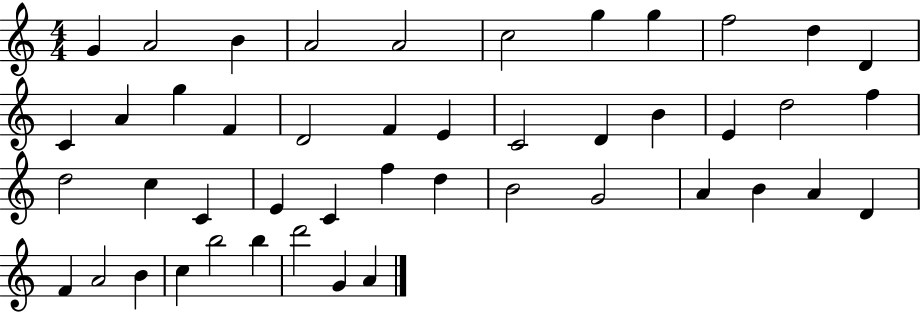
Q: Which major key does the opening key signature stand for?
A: C major